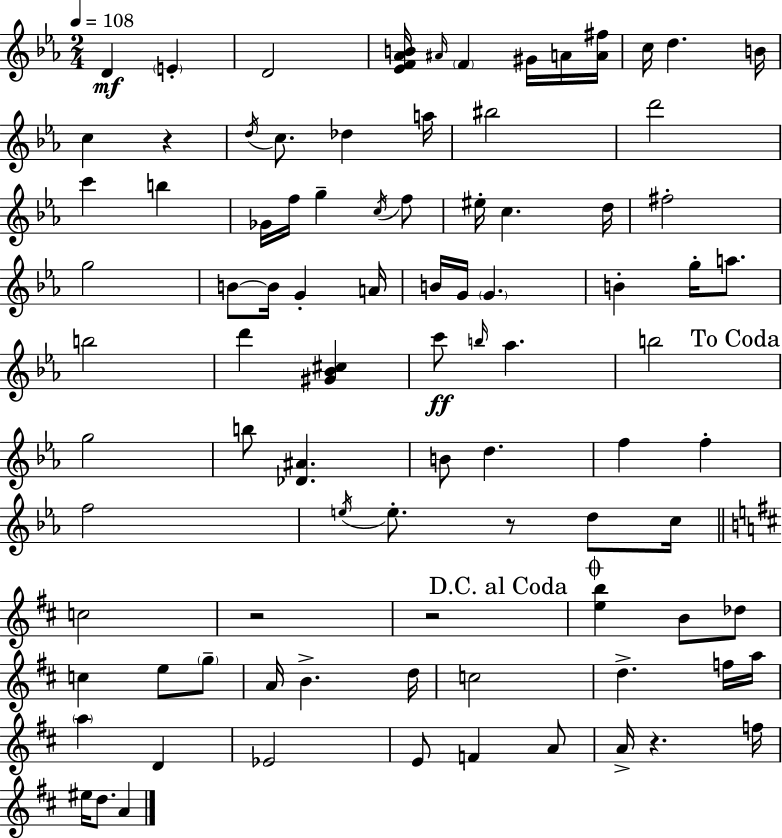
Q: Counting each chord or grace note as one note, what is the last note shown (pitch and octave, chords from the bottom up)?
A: A4